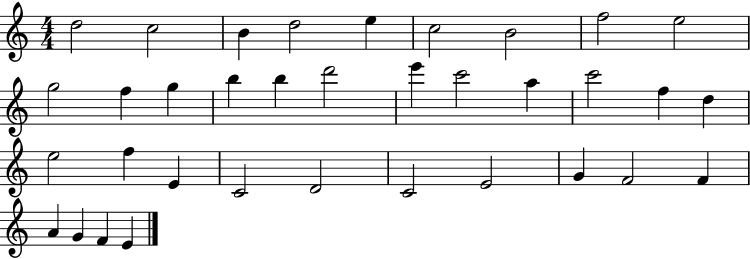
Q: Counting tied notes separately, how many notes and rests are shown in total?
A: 35